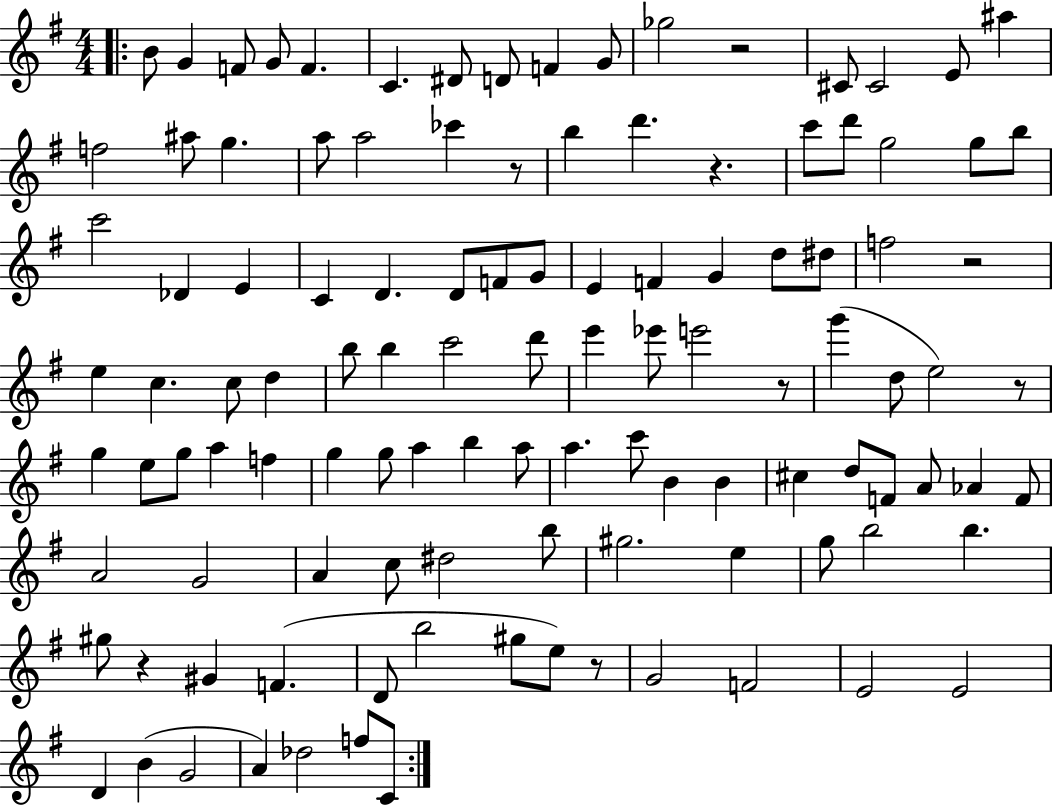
B4/e G4/q F4/e G4/e F4/q. C4/q. D#4/e D4/e F4/q G4/e Gb5/h R/h C#4/e C#4/h E4/e A#5/q F5/h A#5/e G5/q. A5/e A5/h Cb6/q R/e B5/q D6/q. R/q. C6/e D6/e G5/h G5/e B5/e C6/h Db4/q E4/q C4/q D4/q. D4/e F4/e G4/e E4/q F4/q G4/q D5/e D#5/e F5/h R/h E5/q C5/q. C5/e D5/q B5/e B5/q C6/h D6/e E6/q Eb6/e E6/h R/e G6/q D5/e E5/h R/e G5/q E5/e G5/e A5/q F5/q G5/q G5/e A5/q B5/q A5/e A5/q. C6/e B4/q B4/q C#5/q D5/e F4/e A4/e Ab4/q F4/e A4/h G4/h A4/q C5/e D#5/h B5/e G#5/h. E5/q G5/e B5/h B5/q. G#5/e R/q G#4/q F4/q. D4/e B5/h G#5/e E5/e R/e G4/h F4/h E4/h E4/h D4/q B4/q G4/h A4/q Db5/h F5/e C4/e